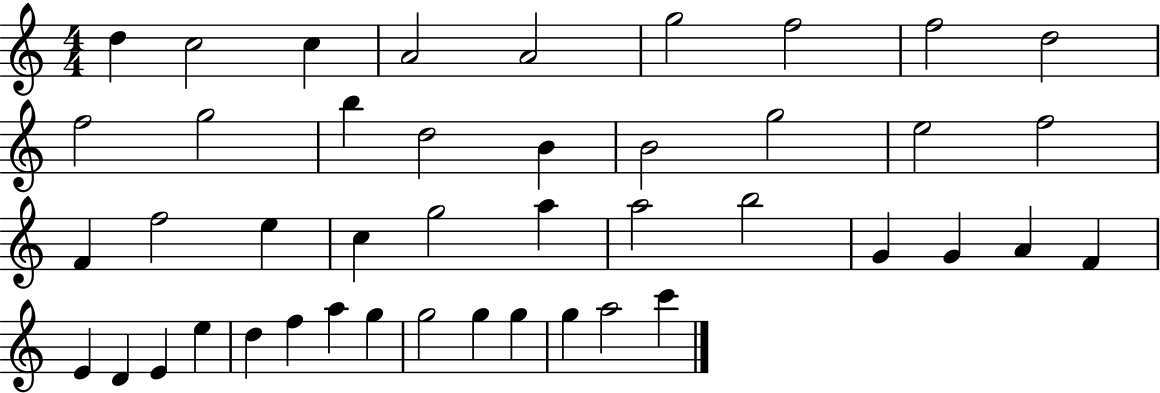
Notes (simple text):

D5/q C5/h C5/q A4/h A4/h G5/h F5/h F5/h D5/h F5/h G5/h B5/q D5/h B4/q B4/h G5/h E5/h F5/h F4/q F5/h E5/q C5/q G5/h A5/q A5/h B5/h G4/q G4/q A4/q F4/q E4/q D4/q E4/q E5/q D5/q F5/q A5/q G5/q G5/h G5/q G5/q G5/q A5/h C6/q